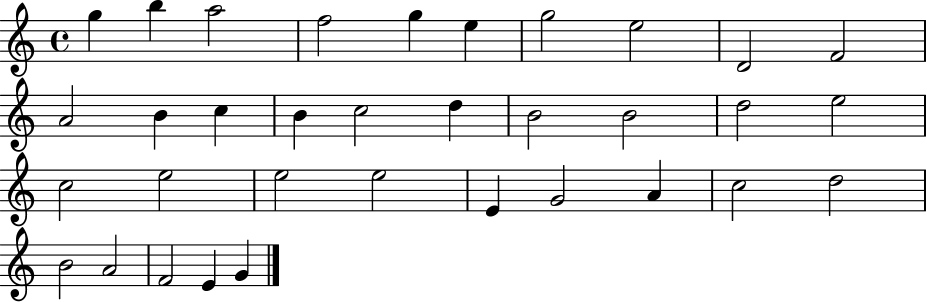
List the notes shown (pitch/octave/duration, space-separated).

G5/q B5/q A5/h F5/h G5/q E5/q G5/h E5/h D4/h F4/h A4/h B4/q C5/q B4/q C5/h D5/q B4/h B4/h D5/h E5/h C5/h E5/h E5/h E5/h E4/q G4/h A4/q C5/h D5/h B4/h A4/h F4/h E4/q G4/q